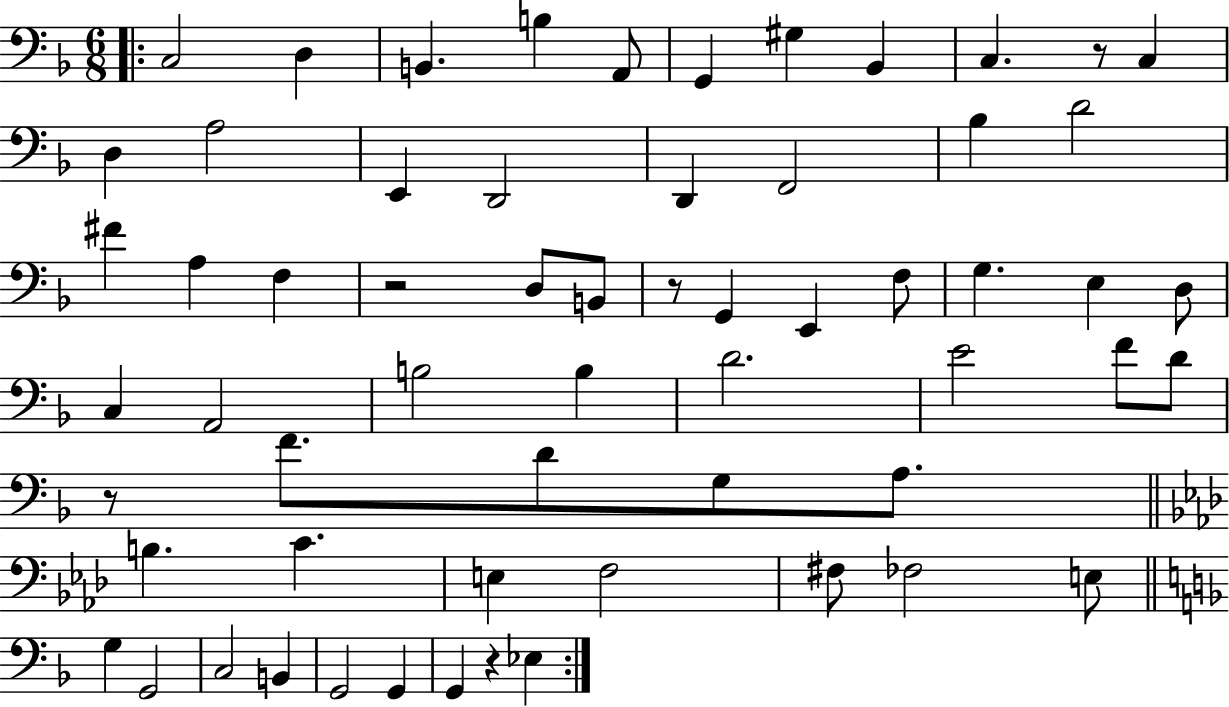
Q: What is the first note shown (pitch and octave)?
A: C3